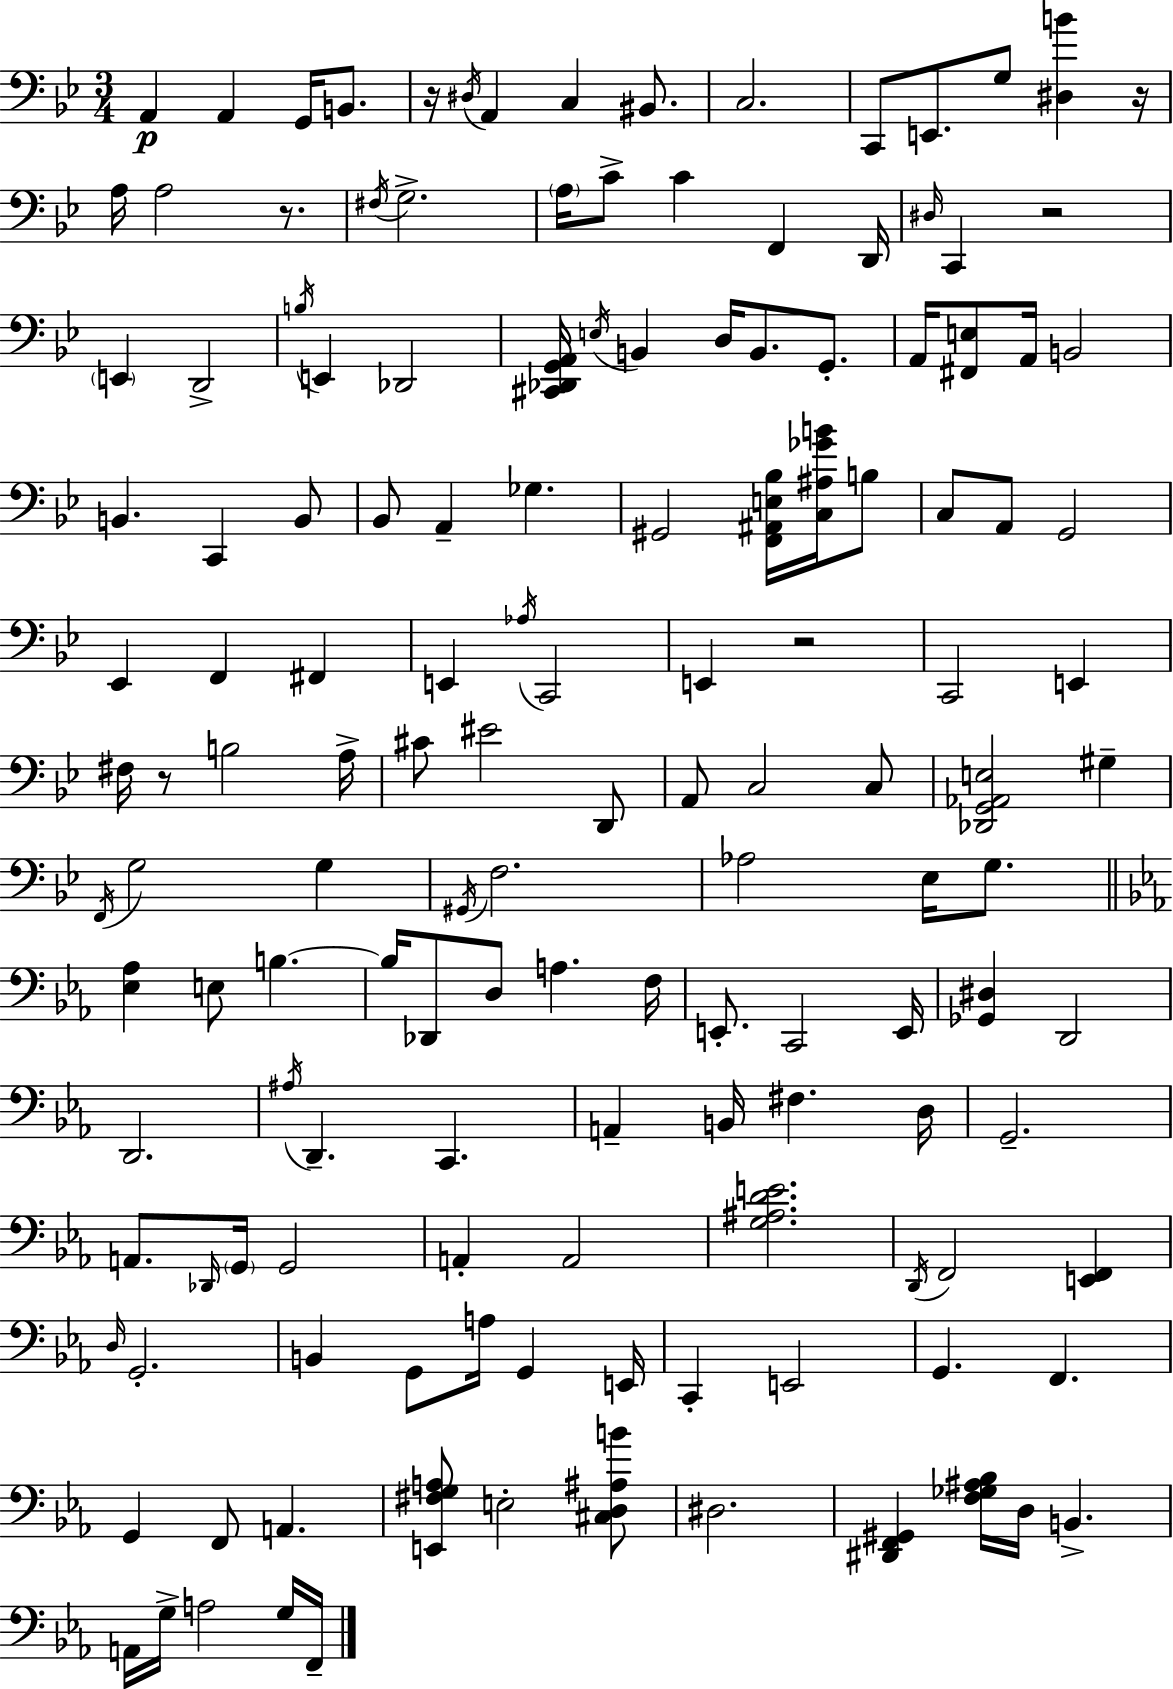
A2/q A2/q G2/s B2/e. R/s {D#3/s} A2/q C3/q B#2/e. C3/h. C2/e E2/e. G3/e [D#3,B4]/q R/s A3/s A3/h R/e. {F#3/s} G3/h. A3/s C4/e C4/q F2/q D2/s {D#3/s} C2/q R/h E2/q D2/h {B3/s} E2/q Db2/h [C#2,Db2,G2,A2]/s {E3/s} B2/q D3/s B2/e. G2/e. A2/s [F#2,E3]/e A2/s B2/h B2/q. C2/q B2/e Bb2/e A2/q Gb3/q. G#2/h [F2,A#2,E3,Bb3]/s [C3,A#3,Gb4,B4]/s B3/e C3/e A2/e G2/h Eb2/q F2/q F#2/q E2/q {Ab3/s} C2/h E2/q R/h C2/h E2/q F#3/s R/e B3/h A3/s C#4/e E#4/h D2/e A2/e C3/h C3/e [Db2,G2,Ab2,E3]/h G#3/q {F2/s} G3/h G3/q {G#2/s} F3/h. Ab3/h Eb3/s G3/e. [Eb3,Ab3]/q E3/e B3/q. B3/s Db2/e D3/e A3/q. F3/s E2/e. C2/h E2/s [Gb2,D#3]/q D2/h D2/h. {A#3/s} D2/q. C2/q. A2/q B2/s F#3/q. D3/s G2/h. A2/e. {Db2/s} G2/s G2/h A2/q A2/h [G3,A#3,D4,E4]/h. {D2/s} F2/h [E2,F2]/q {D3/s} G2/h. B2/q G2/e A3/s G2/q E2/s C2/q E2/h G2/q. F2/q. G2/q F2/e A2/q. [E2,F#3,G3,A3]/e E3/h [C#3,D3,A#3,B4]/e D#3/h. [D#2,F2,G#2]/q [F3,Gb3,A#3,Bb3]/s D3/s B2/q. A2/s G3/s A3/h G3/s F2/s